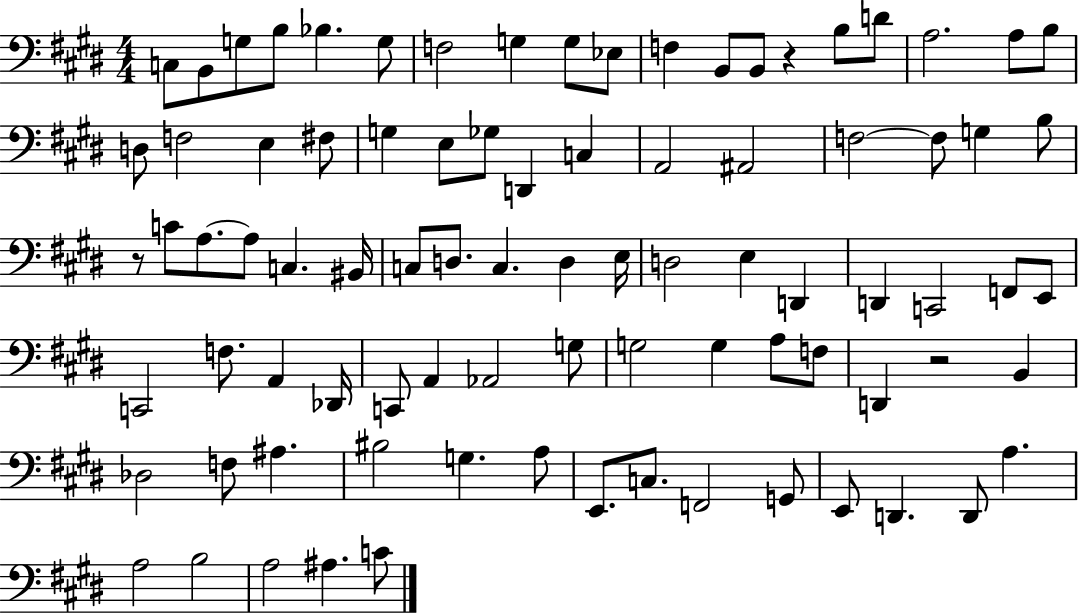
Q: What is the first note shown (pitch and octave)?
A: C3